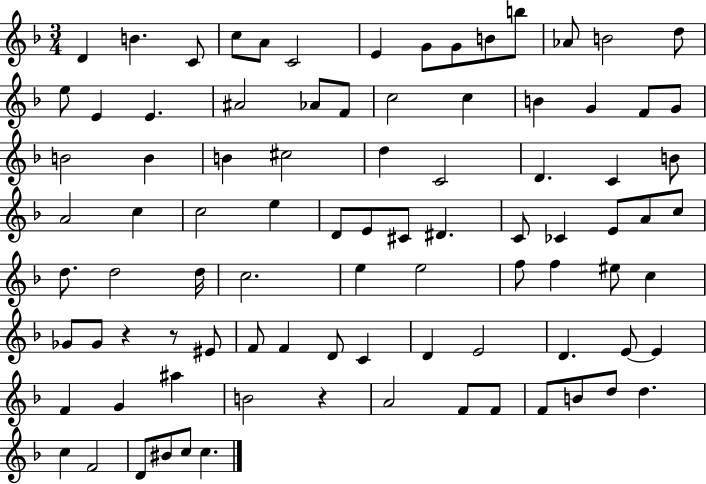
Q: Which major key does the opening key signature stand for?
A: F major